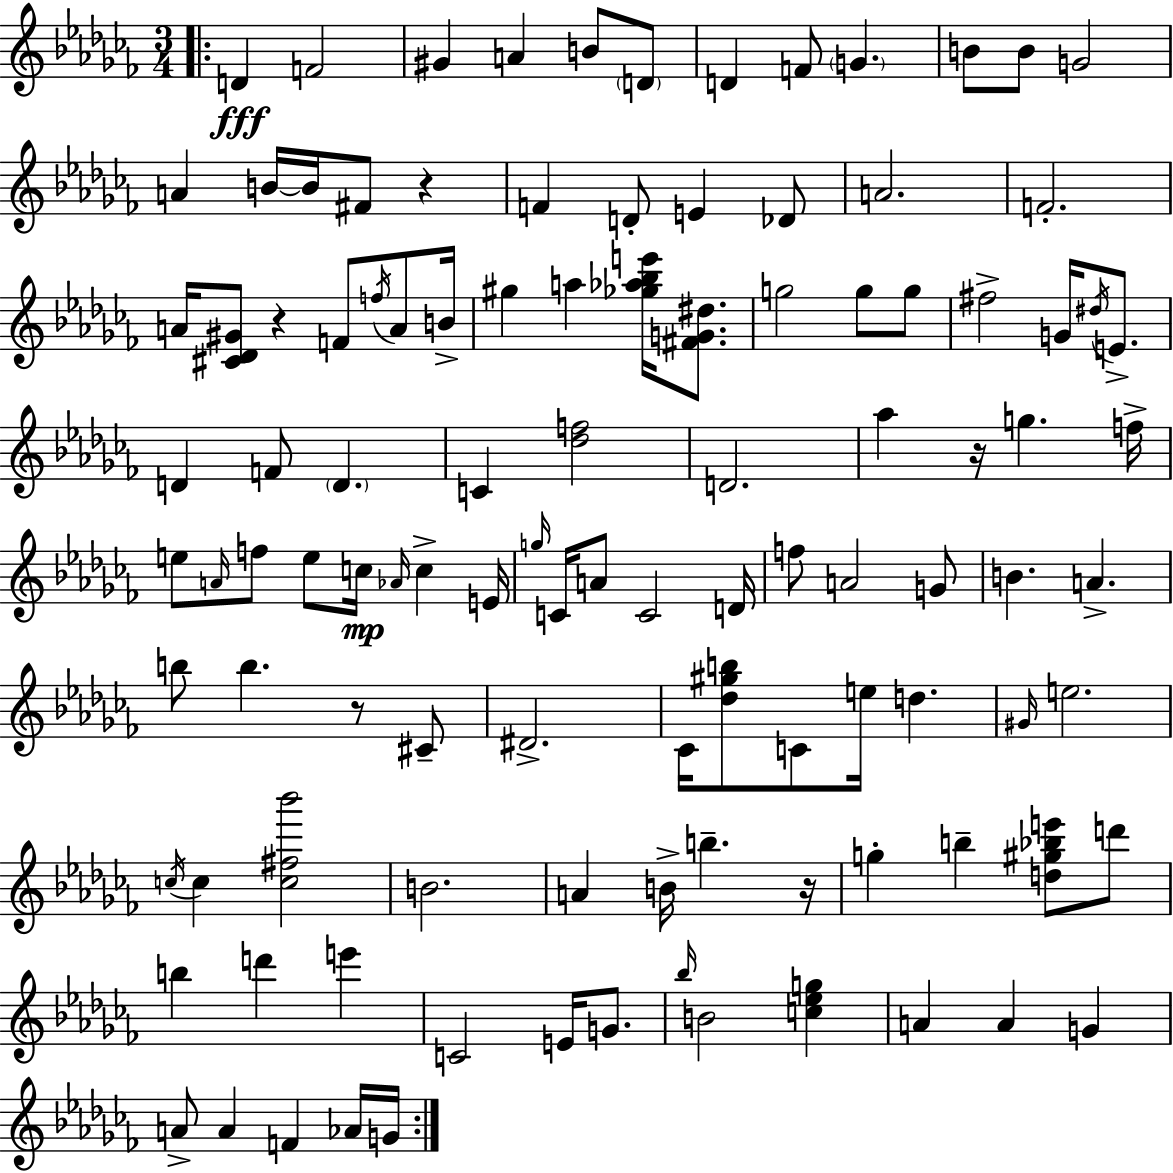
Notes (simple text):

D4/q F4/h G#4/q A4/q B4/e D4/e D4/q F4/e G4/q. B4/e B4/e G4/h A4/q B4/s B4/s F#4/e R/q F4/q D4/e E4/q Db4/e A4/h. F4/h. A4/s [C#4,Db4,G#4]/e R/q F4/e {F5/s} A4/e B4/s G#5/q A5/q [Gb5,Ab5,Bb5,E6]/s [F#4,G4,D#5]/e. G5/h G5/e G5/e F#5/h G4/s {D#5/s} E4/e. D4/q F4/e D4/q. C4/q [Db5,F5]/h D4/h. Ab5/q R/s G5/q. F5/s E5/e {A4/s} F5/e E5/e C5/s {Ab4/s} C5/q E4/s {G5/s} C4/s A4/e C4/h D4/s F5/e A4/h G4/e B4/q. A4/q. B5/e B5/q. R/e C#4/e D#4/h. Cb4/s [Db5,G#5,B5]/e C4/e E5/s D5/q. {G#4/s} E5/h. {C5/s} C5/q [C5,F#5,Bb6]/h B4/h. A4/q B4/s B5/q. R/s G5/q B5/q [D5,G#5,Bb5,E6]/e D6/e B5/q D6/q E6/q C4/h E4/s G4/e. {Bb5/s} B4/h [C5,Eb5,G5]/q A4/q A4/q G4/q A4/e A4/q F4/q Ab4/s G4/s